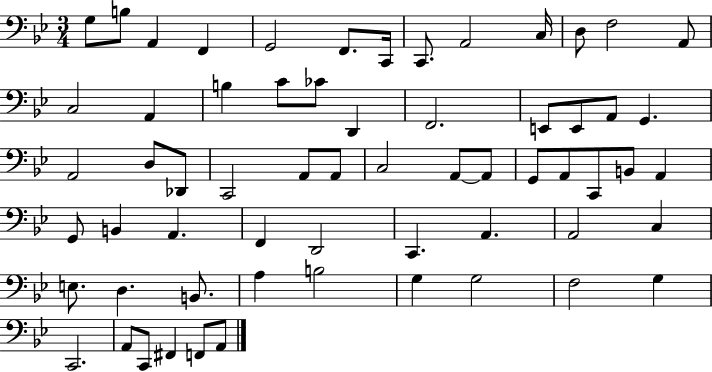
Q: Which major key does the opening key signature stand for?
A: Bb major